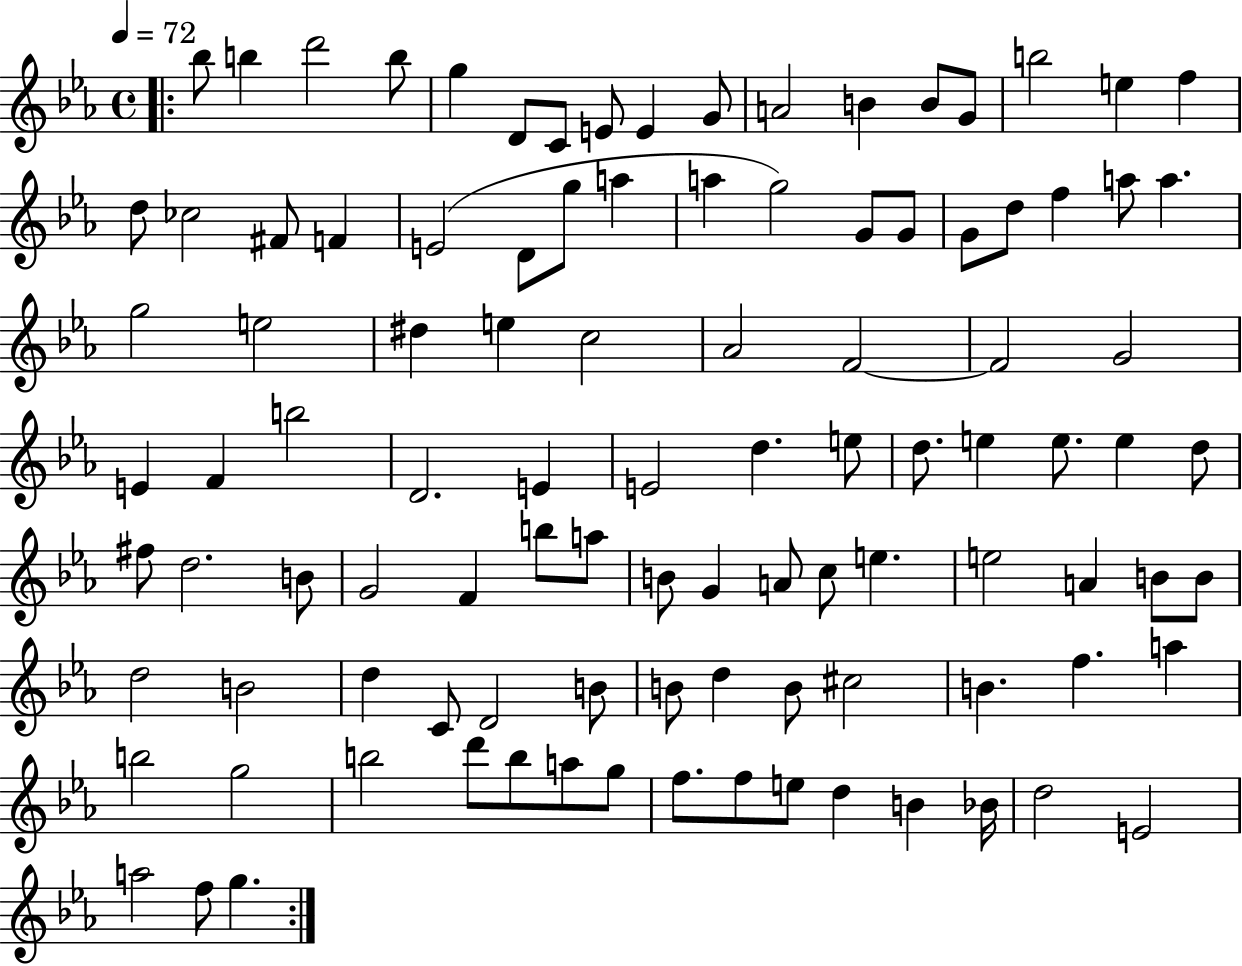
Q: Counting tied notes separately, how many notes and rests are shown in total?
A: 103